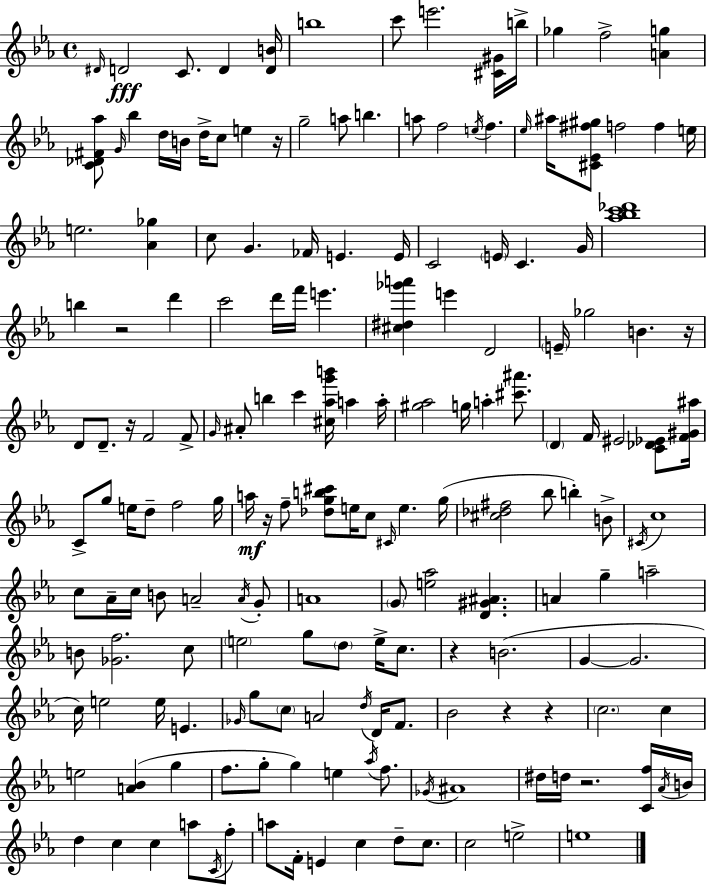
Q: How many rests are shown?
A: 9